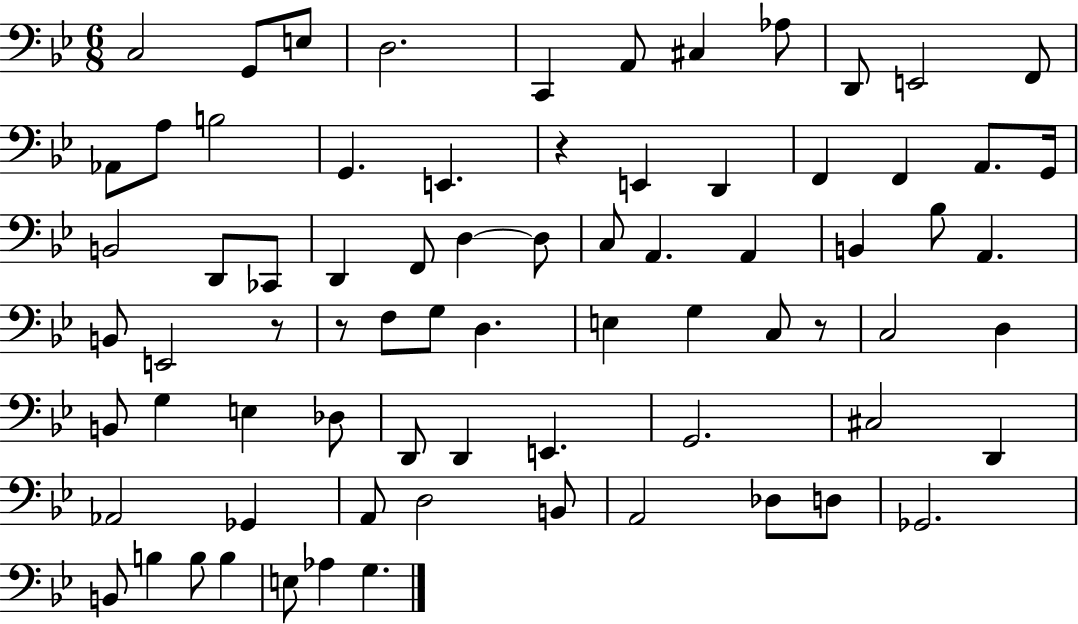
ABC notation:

X:1
T:
M:6/8
L:1/8
K:Bb clef=bass
C,4 G,, =E, | D,6 | C,,2 A,, ^C,2 _A, | D,, =E,,4 F,, |
_A,, =A, =B,4 | G,,3 =E,,3 | z2 =E,,2 D,,2 | F,,2 F,,2 A,,3/2 G,,/2 |
=B,,4 D,, _C,, | D,,2 F,, D,2- D, | C, A,,3 A,,2 | =B,,2 _B, A,,3 |
=B,, =E,,4 z | z F, G, D,3 | =E,2 G,2 C, z | C,4 D,2 |
=B,, G,2 =E,2 _D, | D,, D,,2 =E,,3 | G,,6 | ^C,4 D,,2 |
_A,,4 _G,,2 | A,, D,4 =B,, | A,,4 _D, =D, | _G,,6 |
=B,, =B,2 =B, =B,2 | =E, _A,2 G,3 |]